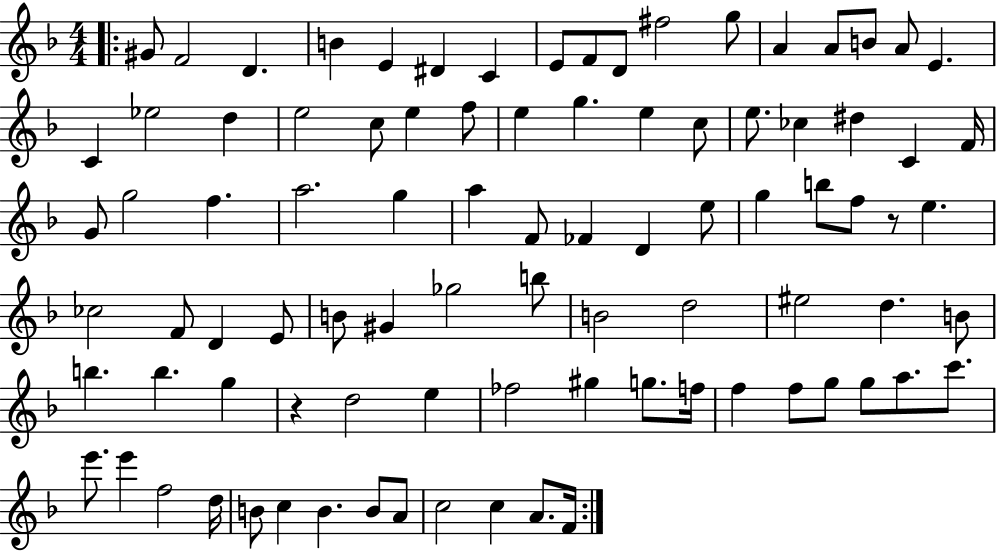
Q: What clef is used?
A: treble